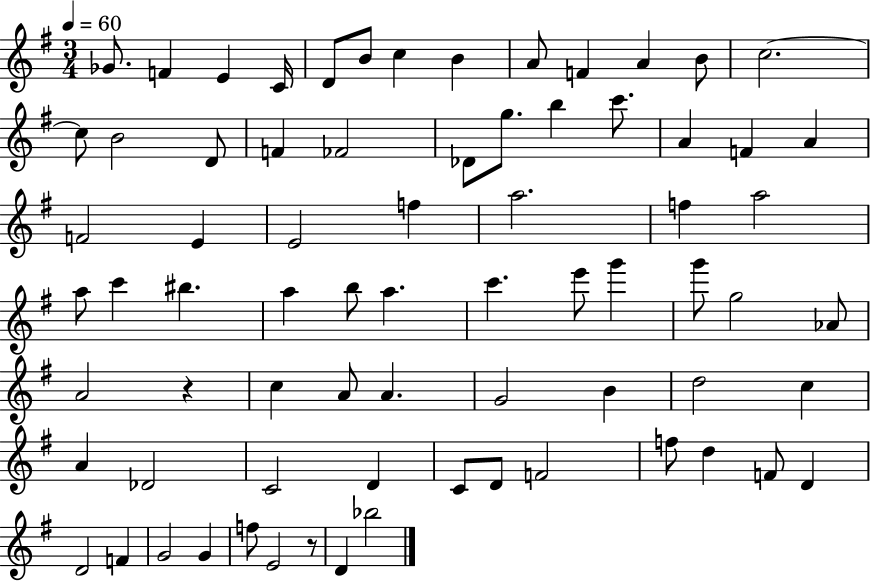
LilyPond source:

{
  \clef treble
  \numericTimeSignature
  \time 3/4
  \key g \major
  \tempo 4 = 60
  ges'8. f'4 e'4 c'16 | d'8 b'8 c''4 b'4 | a'8 f'4 a'4 b'8 | c''2.~ | \break c''8 b'2 d'8 | f'4 fes'2 | des'8 g''8. b''4 c'''8. | a'4 f'4 a'4 | \break f'2 e'4 | e'2 f''4 | a''2. | f''4 a''2 | \break a''8 c'''4 bis''4. | a''4 b''8 a''4. | c'''4. e'''8 g'''4 | g'''8 g''2 aes'8 | \break a'2 r4 | c''4 a'8 a'4. | g'2 b'4 | d''2 c''4 | \break a'4 des'2 | c'2 d'4 | c'8 d'8 f'2 | f''8 d''4 f'8 d'4 | \break d'2 f'4 | g'2 g'4 | f''8 e'2 r8 | d'4 bes''2 | \break \bar "|."
}